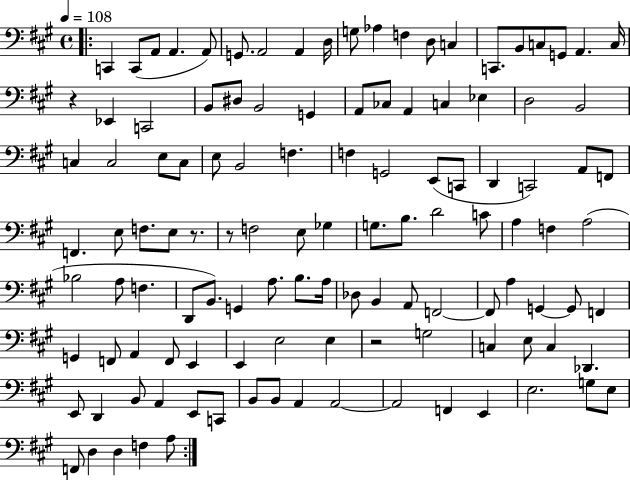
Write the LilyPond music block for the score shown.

{
  \clef bass
  \time 4/4
  \defaultTimeSignature
  \key a \major
  \tempo 4 = 108
  \repeat volta 2 { \bar ".|:" c,4 c,8( a,8 a,4. a,8) | g,8. a,2 a,4 d16 | g8 aes4 f4 d8 c4 | c,8. b,8 c8 g,8 a,4. c16 | \break r4 ees,4 c,2 | b,8 dis8 b,2 g,4 | a,8 ces8 a,4 c4 ees4 | d2 b,2 | \break c4 c2 e8 c8 | e8 b,2 f4. | f4 g,2 e,8( c,8 | d,4 c,2) a,8 f,8 | \break f,4. e8 f8. e8 r8. | r8 f2 e8 ges4 | g8. b8. d'2 c'8 | a4 f4 a2( | \break bes2 a8 f4. | d,8 b,8.) g,4 a8. b8. a16 | des8 b,4 a,8 f,2~ | f,8 a4 g,4~ g,8 f,4 | \break g,4 f,8 a,4 f,8 e,4 | e,4 e2 e4 | r2 g2 | c4 e8 c4 des,4. | \break e,8 d,4 b,8 a,4 e,8 c,8 | b,8 b,8 a,4 a,2~ | a,2 f,4 e,4 | e2. g8 e8 | \break f,8 d4 d4 f4 a8 | }
}